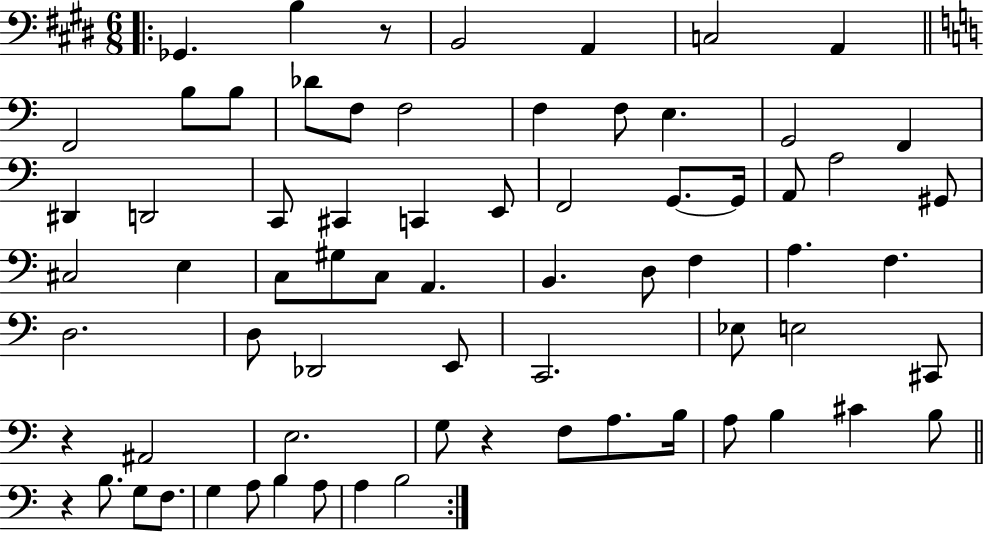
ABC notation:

X:1
T:
M:6/8
L:1/8
K:E clef=bass
|: _G,,3 B,2 z | B,,4 A,,2 | =C,4 A,,2 ||
K:Am clef=bass
F,,4 B, B, | _D F, F,4 | F,2 F, E,3 | G,,4 F,,2 |
^D,,2 =D,,4 | C,, ^C,,2 =C,,2 E,, | F,,4 G,,3/2- G,,/2 | A,, A,4 ^G,, |
^C,4 E,2 | C, ^G, C, A,,3 | B,,3 D, F,2 | A,3 F,3 |
D,6 | D, _D,,4 E,, | C,,6 | _E, =E,4 ^C,, |
z2 ^A,,4 | E,6 | G, z2 F, A,3/2 B,/2 | A, B,2 ^C2 B, ||
K:C clef=bass
z2 B,3/2 G, F,3/2 | G,2 A, B,2 A, | A,2 B,4 :|